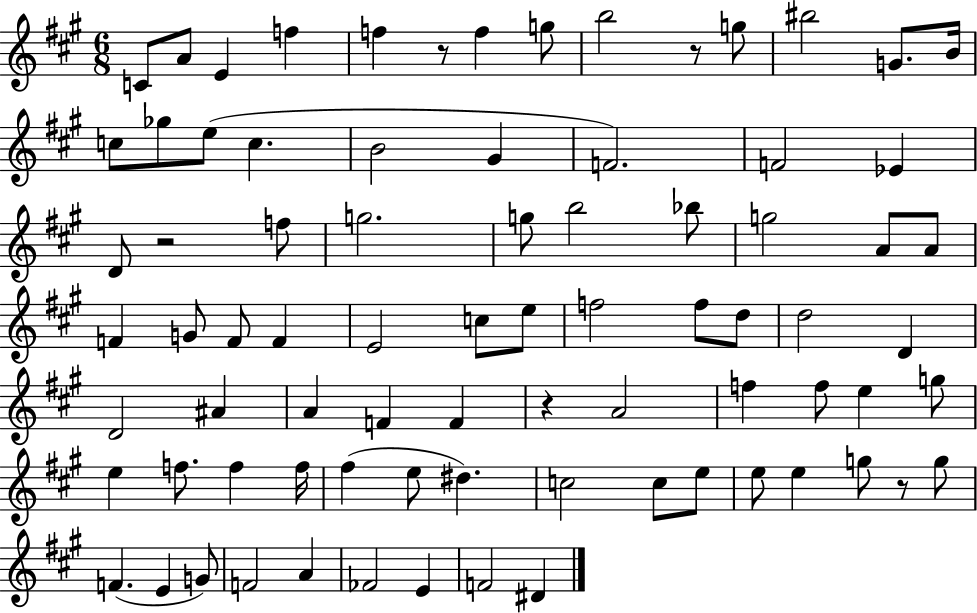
{
  \clef treble
  \numericTimeSignature
  \time 6/8
  \key a \major
  c'8 a'8 e'4 f''4 | f''4 r8 f''4 g''8 | b''2 r8 g''8 | bis''2 g'8. b'16 | \break c''8 ges''8 e''8( c''4. | b'2 gis'4 | f'2.) | f'2 ees'4 | \break d'8 r2 f''8 | g''2. | g''8 b''2 bes''8 | g''2 a'8 a'8 | \break f'4 g'8 f'8 f'4 | e'2 c''8 e''8 | f''2 f''8 d''8 | d''2 d'4 | \break d'2 ais'4 | a'4 f'4 f'4 | r4 a'2 | f''4 f''8 e''4 g''8 | \break e''4 f''8. f''4 f''16 | fis''4( e''8 dis''4.) | c''2 c''8 e''8 | e''8 e''4 g''8 r8 g''8 | \break f'4.( e'4 g'8) | f'2 a'4 | fes'2 e'4 | f'2 dis'4 | \break \bar "|."
}